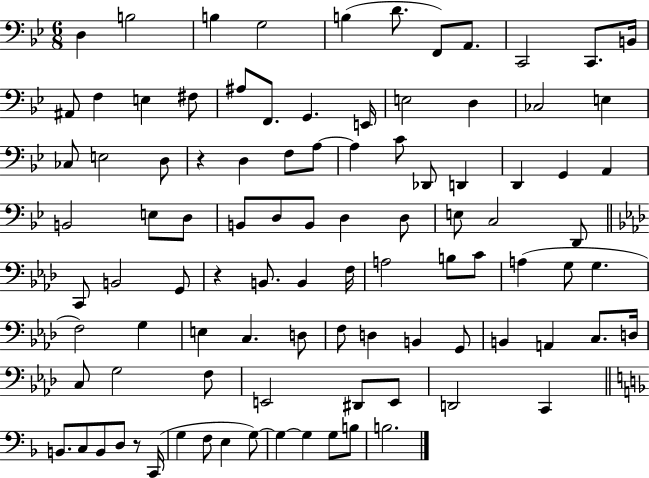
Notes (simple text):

D3/q B3/h B3/q G3/h B3/q D4/e. F2/e A2/e. C2/h C2/e. B2/s A#2/e F3/q E3/q F#3/e A#3/e F2/e. G2/q. E2/s E3/h D3/q Cb3/h E3/q Cb3/e E3/h D3/e R/q D3/q F3/e A3/e A3/q C4/e Db2/e D2/q D2/q G2/q A2/q B2/h E3/e D3/e B2/e D3/e B2/e D3/q D3/e E3/e C3/h D2/e C2/e B2/h G2/e R/q B2/e. B2/q F3/s A3/h B3/e C4/e A3/q G3/e G3/q. F3/h G3/q E3/q C3/q. D3/e F3/e D3/q B2/q G2/e B2/q A2/q C3/e. D3/s C3/e G3/h F3/e E2/h D#2/e E2/e D2/h C2/q B2/e. C3/e B2/e D3/e R/e C2/s G3/q F3/e E3/q G3/e G3/q G3/q G3/e B3/e B3/h.